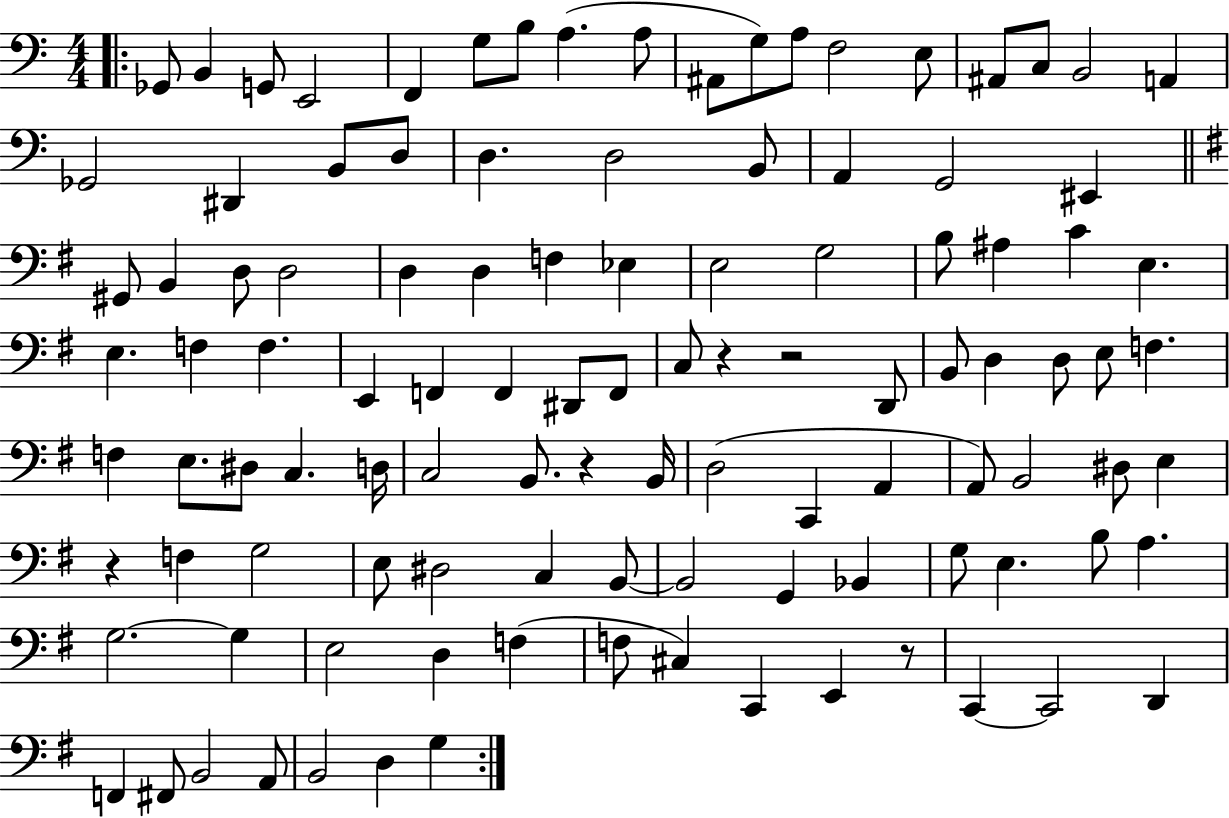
Gb2/e B2/q G2/e E2/h F2/q G3/e B3/e A3/q. A3/e A#2/e G3/e A3/e F3/h E3/e A#2/e C3/e B2/h A2/q Gb2/h D#2/q B2/e D3/e D3/q. D3/h B2/e A2/q G2/h E#2/q G#2/e B2/q D3/e D3/h D3/q D3/q F3/q Eb3/q E3/h G3/h B3/e A#3/q C4/q E3/q. E3/q. F3/q F3/q. E2/q F2/q F2/q D#2/e F2/e C3/e R/q R/h D2/e B2/e D3/q D3/e E3/e F3/q. F3/q E3/e. D#3/e C3/q. D3/s C3/h B2/e. R/q B2/s D3/h C2/q A2/q A2/e B2/h D#3/e E3/q R/q F3/q G3/h E3/e D#3/h C3/q B2/e B2/h G2/q Bb2/q G3/e E3/q. B3/e A3/q. G3/h. G3/q E3/h D3/q F3/q F3/e C#3/q C2/q E2/q R/e C2/q C2/h D2/q F2/q F#2/e B2/h A2/e B2/h D3/q G3/q